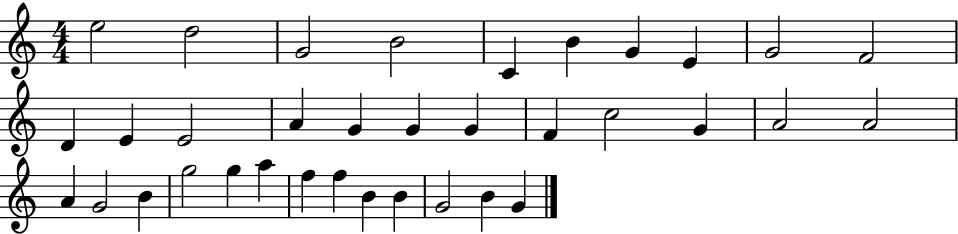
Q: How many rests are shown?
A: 0